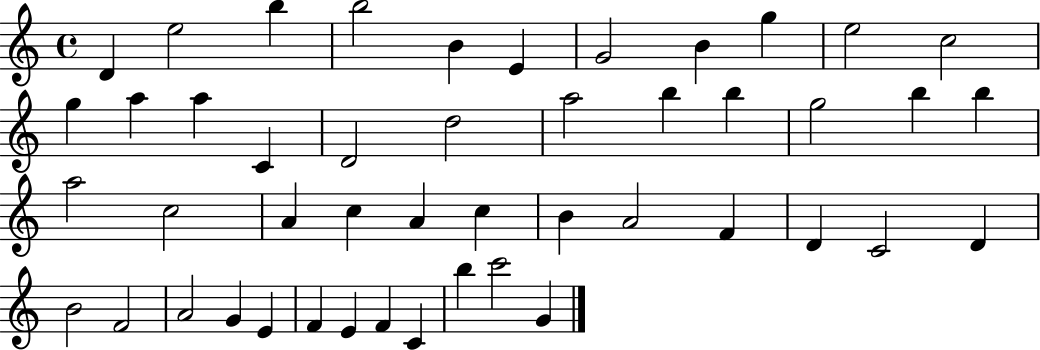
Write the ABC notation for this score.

X:1
T:
M:C
L:1/8
K:C
D2 e4 b2 | b4 B2 E2 | G4 B2 g2 | e4 c4 |
g2 a2 a2 C2 | D4 d4 | a4 b2 b2 | g4 b2 b2 |
a4 c4 | A2 c2 A2 c2 | B2 A4 F2 | D2 C4 D2 |
B4 F4 | A4 G2 E2 | F2 E2 F2 C2 | b2 c'4 G2 |]